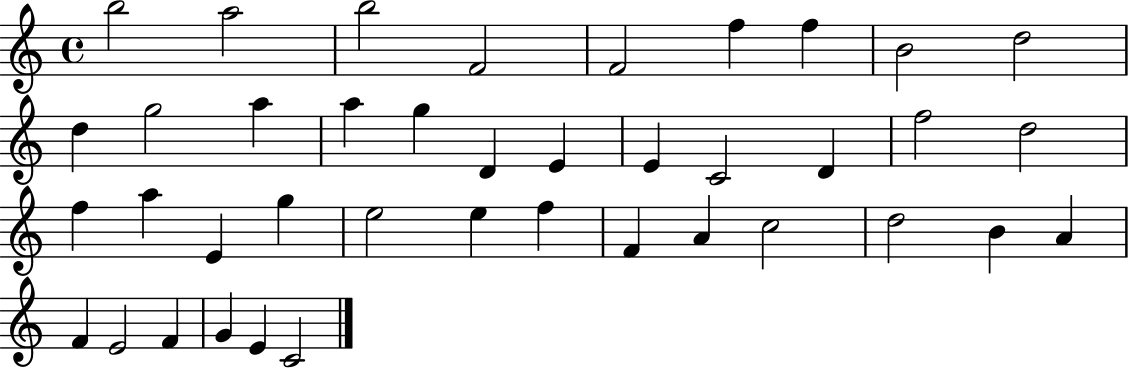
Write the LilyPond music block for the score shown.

{
  \clef treble
  \time 4/4
  \defaultTimeSignature
  \key c \major
  b''2 a''2 | b''2 f'2 | f'2 f''4 f''4 | b'2 d''2 | \break d''4 g''2 a''4 | a''4 g''4 d'4 e'4 | e'4 c'2 d'4 | f''2 d''2 | \break f''4 a''4 e'4 g''4 | e''2 e''4 f''4 | f'4 a'4 c''2 | d''2 b'4 a'4 | \break f'4 e'2 f'4 | g'4 e'4 c'2 | \bar "|."
}